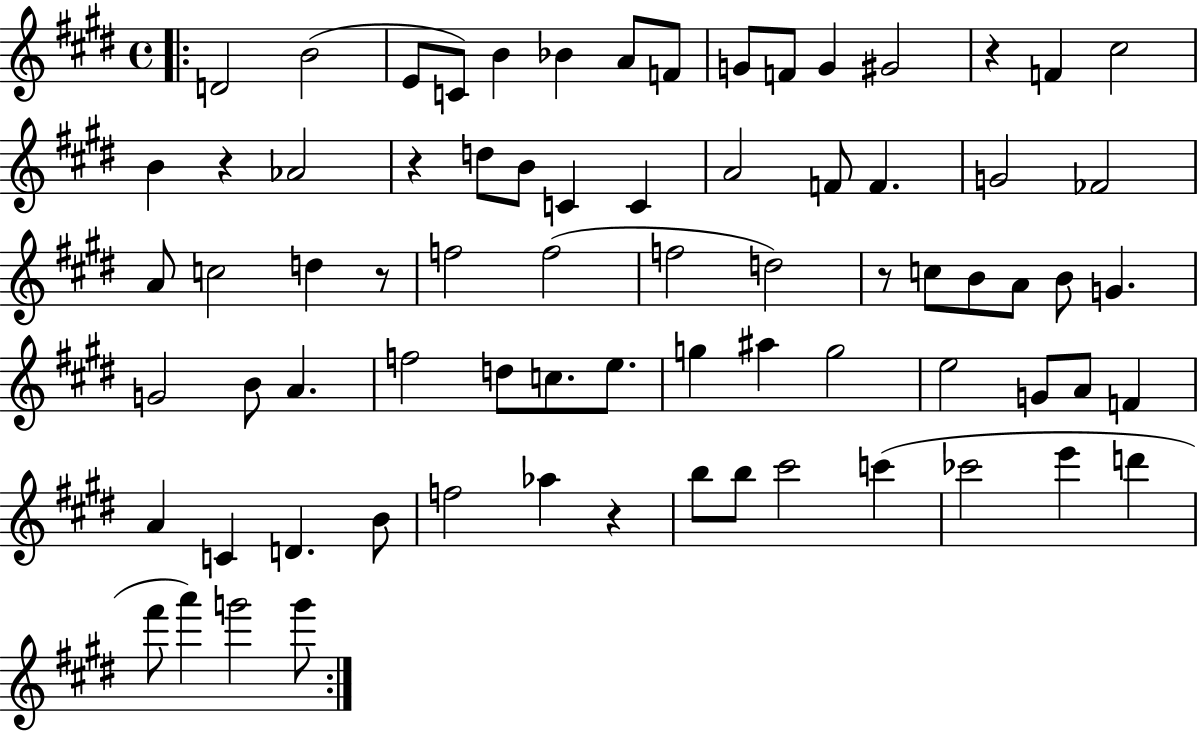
D4/h B4/h E4/e C4/e B4/q Bb4/q A4/e F4/e G4/e F4/e G4/q G#4/h R/q F4/q C#5/h B4/q R/q Ab4/h R/q D5/e B4/e C4/q C4/q A4/h F4/e F4/q. G4/h Fb4/h A4/e C5/h D5/q R/e F5/h F5/h F5/h D5/h R/e C5/e B4/e A4/e B4/e G4/q. G4/h B4/e A4/q. F5/h D5/e C5/e. E5/e. G5/q A#5/q G5/h E5/h G4/e A4/e F4/q A4/q C4/q D4/q. B4/e F5/h Ab5/q R/q B5/e B5/e C#6/h C6/q Cb6/h E6/q D6/q F#6/e A6/q G6/h G6/e